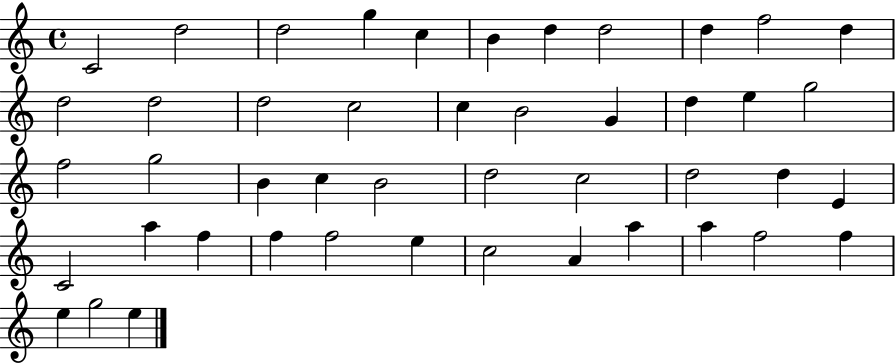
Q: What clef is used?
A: treble